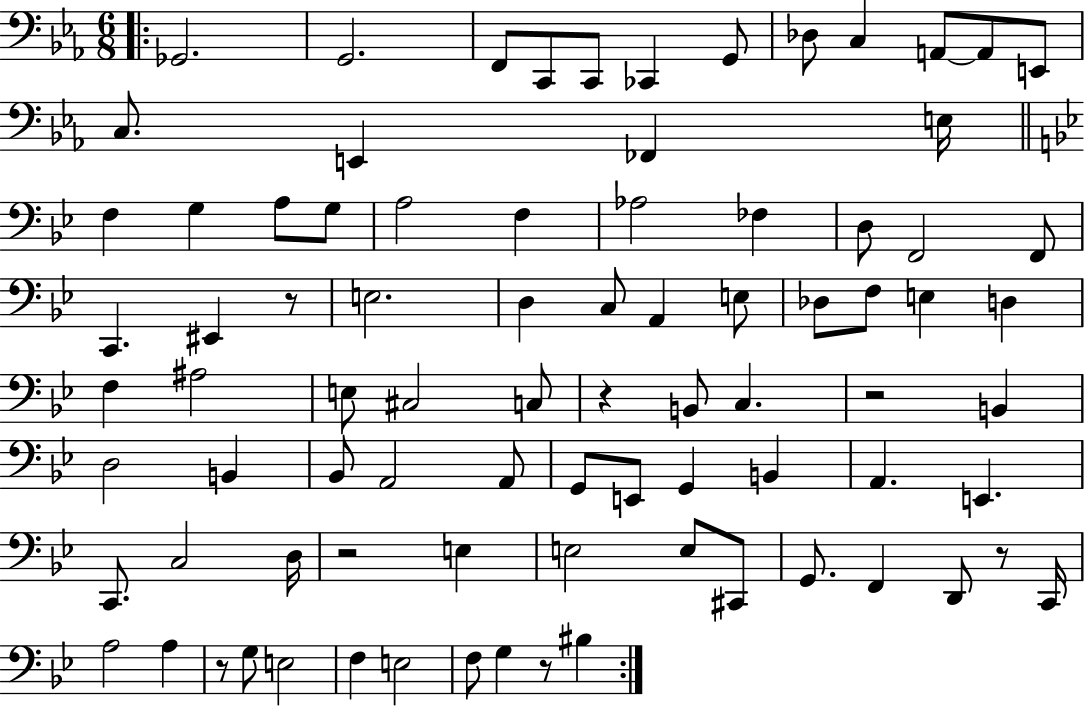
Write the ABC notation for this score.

X:1
T:
M:6/8
L:1/8
K:Eb clef=bass
|: _G,,6 | G,,6 | F,, C,, C,, _C,,2 G,, | _D, C,2 =A,,- =A,, =E,, |
C,3/2 =E,,2 _F,,2 =E,/2 ||
K:Bb clef=bass
F,2 G,2 A, G, | A,4 F,2 | _A,4 _F,2 | D, F,,4 F,, |
C,,3 ^E,,2 z | =E,6 | D,2 C, A,,2 =E, | _D, F, =E,2 =D,2 |
F,2 ^A,4 | =E, ^C,4 =C, | z2 =B,, C,3 | z4 =B,,2 |
D,4 =B,,2 | B,, A,,4 A,, | G,, =E,, G,,2 =B,,2 | A,,3 =E,,3 |
C,,3/2 C,4 D,/2 | z4 =E,2 | =E,4 =E, ^C,, | G,,3/2 F,,2 D,, z C,,/2 |
A,4 A,2 | z G, =E,4 | F,2 =E,4 | F, G,2 z ^B,2 :|